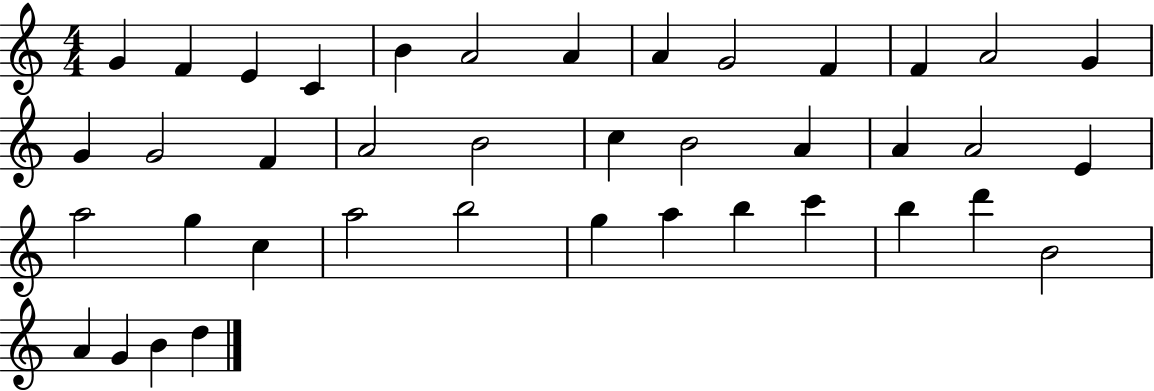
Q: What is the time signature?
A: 4/4